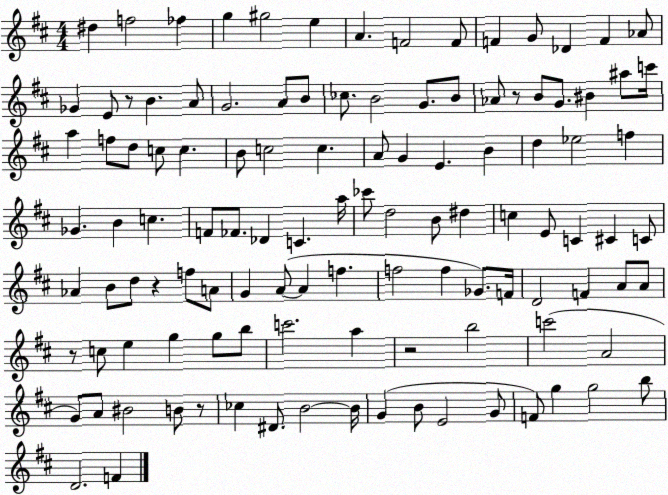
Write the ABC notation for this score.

X:1
T:
M:4/4
L:1/8
K:D
^d2 =f4 _f2 | g2 ^g4 e2 | A3 =F4 =F | =F2 G _D2 =F2 _A |
_G2 E z B3 A | G6 A B | _c3/2 B4 G3/2 B | _A z B G3/2 ^B2 ^a =c'/2 |
a2 =f d =c =c3 | B =c4 =c3 | A G2 E3 B2 | d2 _e4 =f2 |
_G3 B2 =c3 | =F _F3/2 _D2 =C3 a/2 | _c' d4 B ^d2 | =c2 E =C2 ^C2 =C |
_A2 B d z2 =f =A | G2 (A- A2 =f3 | =f4 =f2 _G3/2) =F/2 | D4 =F2 A A |
z =c e2 g2 g b | =c'6 a2 | z4 b4 | (=c'4 A4 |
G) A ^B4 =B z | _c2 ^D3/2 B4- B/2 | (G2 B E4 G | =F) g2 g4 b |
D6 =F2 |]